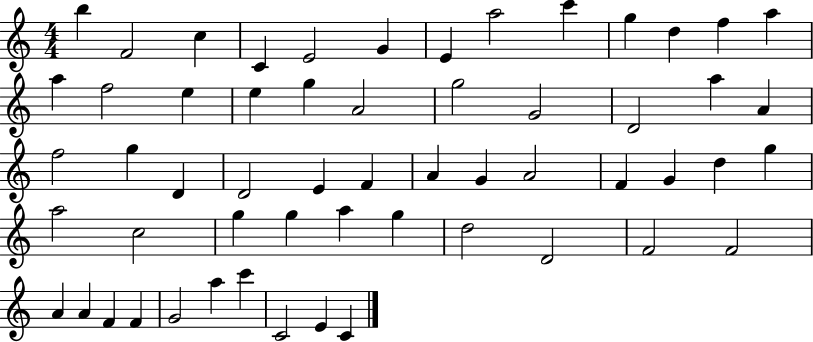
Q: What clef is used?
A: treble